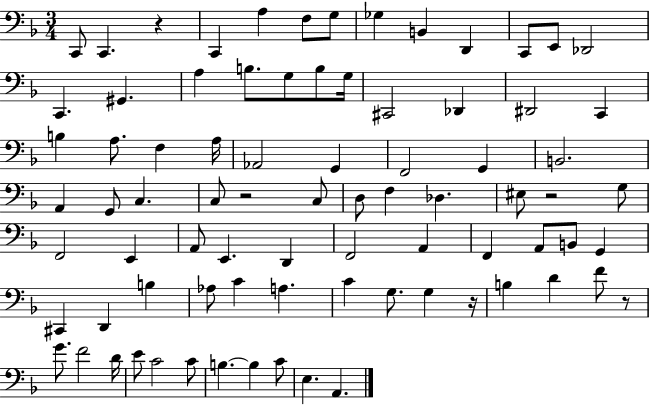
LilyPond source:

{
  \clef bass
  \numericTimeSignature
  \time 3/4
  \key f \major
  c,8 c,4. r4 | c,4 a4 f8 g8 | ges4 b,4 d,4 | c,8 e,8 des,2 | \break c,4. gis,4. | a4 b8. g8 b8 g16 | cis,2 des,4 | dis,2 c,4 | \break b4 a8. f4 a16 | aes,2 g,4 | f,2 g,4 | b,2. | \break a,4 g,8 c4. | c8 r2 c8 | d8 f4 des4. | eis8 r2 g8 | \break f,2 e,4 | a,8 e,4. d,4 | f,2 a,4 | f,4 a,8 b,8 g,4 | \break cis,4 d,4 b4 | aes8 c'4 a4. | c'4 g8. g4 r16 | b4 d'4 f'8 r8 | \break g'8. f'2 d'16 | e'8 c'2 c'8 | b4.~ b4 c'8 | e4. a,4. | \break \bar "|."
}